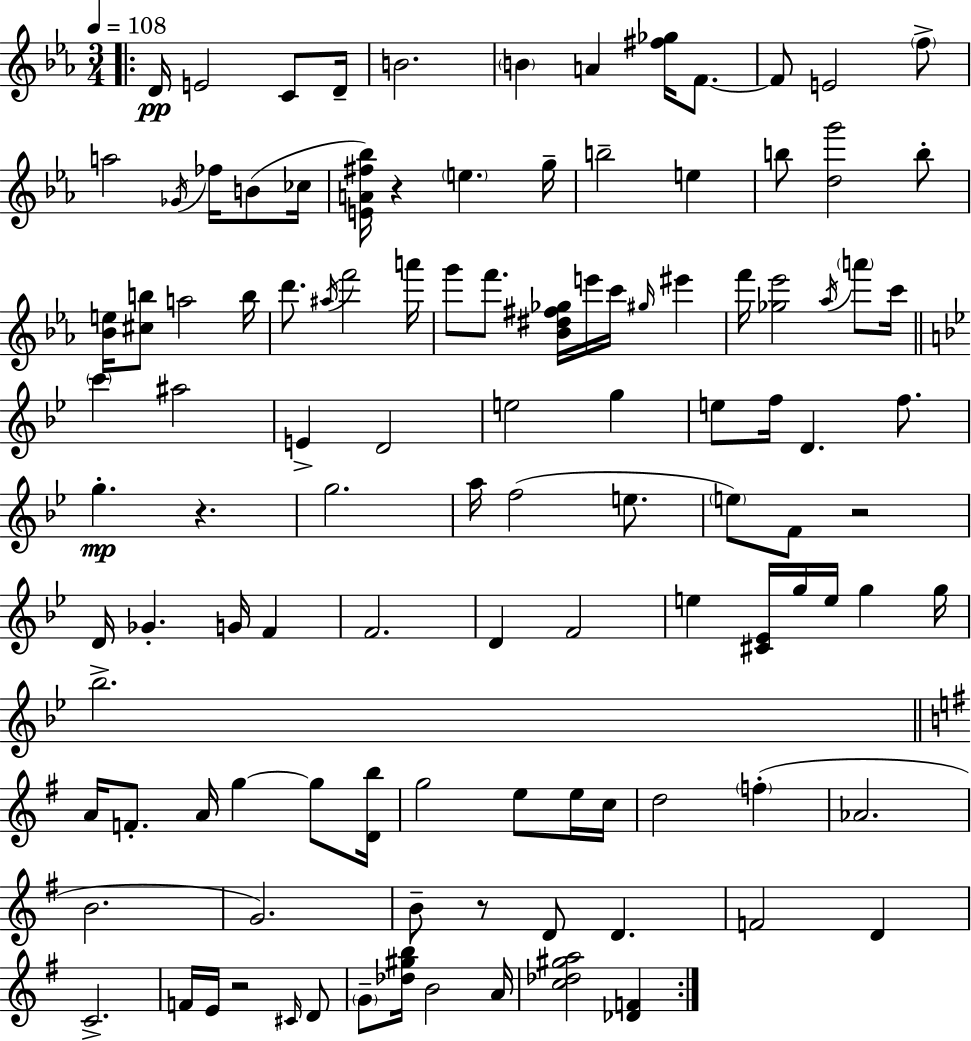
D4/s E4/h C4/e D4/s B4/h. B4/q A4/q [F#5,Gb5]/s F4/e. F4/e E4/h F5/e A5/h {Gb4/s} Fb5/s B4/e Cb5/s [E4,A4,F#5,Bb5]/s R/q E5/q. G5/s B5/h E5/q B5/e [D5,G6]/h B5/e [Bb4,E5]/s [C#5,B5]/e A5/h B5/s D6/e. {A#5/s} F6/h A6/s G6/e F6/e. [Bb4,D#5,F#5,Gb5]/s E6/s C6/s {G#5/s} E#6/q F6/s [Gb5,Eb6]/h {Ab5/s} A6/e C6/s C6/q A#5/h E4/q D4/h E5/h G5/q E5/e F5/s D4/q. F5/e. G5/q. R/q. G5/h. A5/s F5/h E5/e. E5/e F4/e R/h D4/s Gb4/q. G4/s F4/q F4/h. D4/q F4/h E5/q [C#4,Eb4]/s G5/s E5/s G5/q G5/s Bb5/h. A4/s F4/e. A4/s G5/q G5/e [D4,B5]/s G5/h E5/e E5/s C5/s D5/h F5/q Ab4/h. B4/h. G4/h. B4/e R/e D4/e D4/q. F4/h D4/q C4/h. F4/s E4/s R/h {C#4/s} D4/e G4/e [Db5,G#5,B5]/s B4/h A4/s [C5,Db5,G#5,A5]/h [Db4,F4]/q